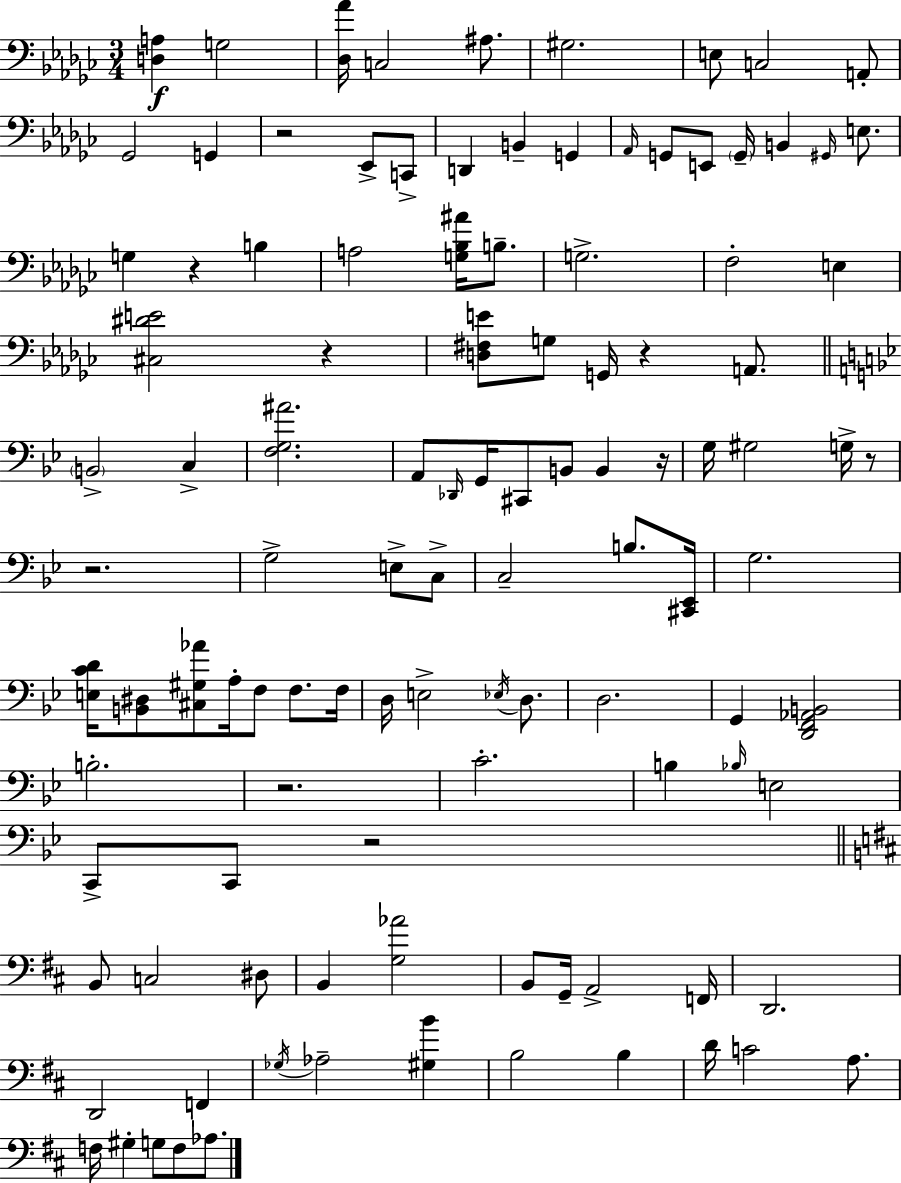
{
  \clef bass
  \numericTimeSignature
  \time 3/4
  \key ees \minor
  <d a>4\f g2 | <des aes'>16 c2 ais8. | gis2. | e8 c2 a,8-. | \break ges,2 g,4 | r2 ees,8-> c,8-> | d,4 b,4-- g,4 | \grace { aes,16 } g,8 e,8 \parenthesize g,16-- b,4 \grace { gis,16 } e8. | \break g4 r4 b4 | a2 <g bes ais'>16 b8.-- | g2.-> | f2-. e4 | \break <cis dis' e'>2 r4 | <d fis e'>8 g8 g,16 r4 a,8. | \bar "||" \break \key bes \major \parenthesize b,2-> c4-> | <f g ais'>2. | a,8 \grace { des,16 } g,16 cis,8 b,8 b,4 r16 | g16 gis2 g16-> r8 | \break r2. | g2-> e8-> c8-> | c2-- b8. <cis, ees,>16 | g2. | \break <e c' d'>16 <b, dis>8 <cis gis aes'>8 a16-. f8 f8. f16 | d16 e2-> \acciaccatura { ees16 } d8. | d2. | g,4 <d, f, aes, b,>2 | \break b2.-. | r2. | c'2.-. | b4 \grace { bes16 } e2 | \break c,8-> c,8 r2 | \bar "||" \break \key b \minor b,8 c2 dis8 | b,4 <g aes'>2 | b,8 g,16-- a,2-> f,16 | d,2. | \break d,2 f,4 | \acciaccatura { ges16 } aes2-- <gis b'>4 | b2 b4 | d'16 c'2 a8. | \break f16 gis4-. g8 f8 aes8. | \bar "|."
}